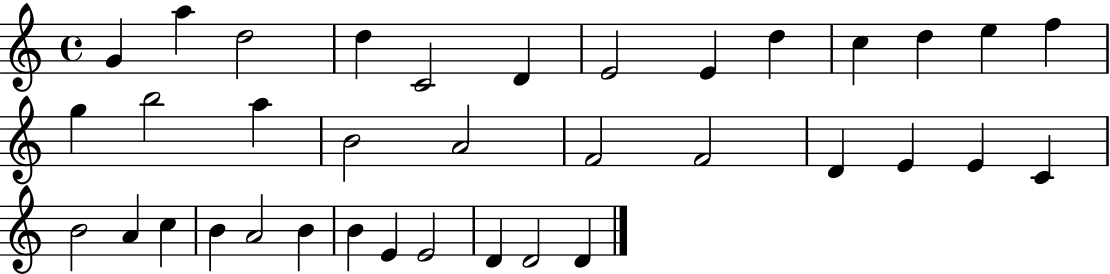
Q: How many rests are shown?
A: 0